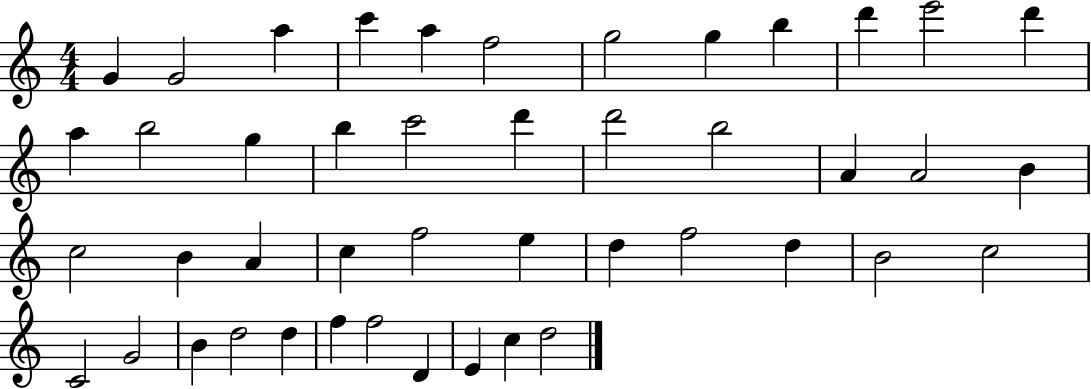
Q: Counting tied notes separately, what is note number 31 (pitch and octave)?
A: F5